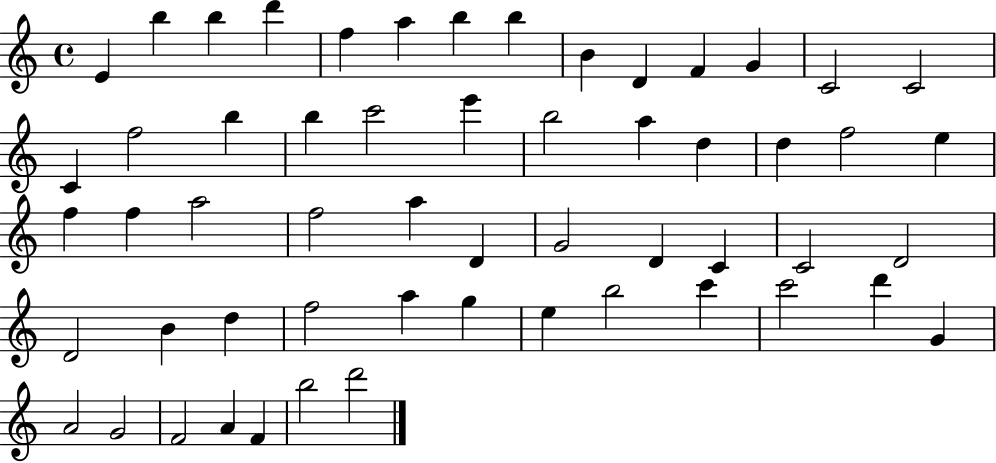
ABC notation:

X:1
T:
M:C
L:1/8
K:C
E2 b2 b2 d'2 | f2 a2 b2 b2 | B2 D2 F2 G2 | C4 C4 |
C2 f4 b2 | b2 c'4 e'2 | b4 a2 d2 | d2 f4 e2 |
f2 f2 a4 | f4 a2 D2 | G4 D2 C2 | C4 D4 |
D4 B2 d2 | f4 a2 g2 | e2 b4 c'2 | c'4 d'2 G2 |
A4 G4 | F4 A2 F2 | b4 d'4 |]